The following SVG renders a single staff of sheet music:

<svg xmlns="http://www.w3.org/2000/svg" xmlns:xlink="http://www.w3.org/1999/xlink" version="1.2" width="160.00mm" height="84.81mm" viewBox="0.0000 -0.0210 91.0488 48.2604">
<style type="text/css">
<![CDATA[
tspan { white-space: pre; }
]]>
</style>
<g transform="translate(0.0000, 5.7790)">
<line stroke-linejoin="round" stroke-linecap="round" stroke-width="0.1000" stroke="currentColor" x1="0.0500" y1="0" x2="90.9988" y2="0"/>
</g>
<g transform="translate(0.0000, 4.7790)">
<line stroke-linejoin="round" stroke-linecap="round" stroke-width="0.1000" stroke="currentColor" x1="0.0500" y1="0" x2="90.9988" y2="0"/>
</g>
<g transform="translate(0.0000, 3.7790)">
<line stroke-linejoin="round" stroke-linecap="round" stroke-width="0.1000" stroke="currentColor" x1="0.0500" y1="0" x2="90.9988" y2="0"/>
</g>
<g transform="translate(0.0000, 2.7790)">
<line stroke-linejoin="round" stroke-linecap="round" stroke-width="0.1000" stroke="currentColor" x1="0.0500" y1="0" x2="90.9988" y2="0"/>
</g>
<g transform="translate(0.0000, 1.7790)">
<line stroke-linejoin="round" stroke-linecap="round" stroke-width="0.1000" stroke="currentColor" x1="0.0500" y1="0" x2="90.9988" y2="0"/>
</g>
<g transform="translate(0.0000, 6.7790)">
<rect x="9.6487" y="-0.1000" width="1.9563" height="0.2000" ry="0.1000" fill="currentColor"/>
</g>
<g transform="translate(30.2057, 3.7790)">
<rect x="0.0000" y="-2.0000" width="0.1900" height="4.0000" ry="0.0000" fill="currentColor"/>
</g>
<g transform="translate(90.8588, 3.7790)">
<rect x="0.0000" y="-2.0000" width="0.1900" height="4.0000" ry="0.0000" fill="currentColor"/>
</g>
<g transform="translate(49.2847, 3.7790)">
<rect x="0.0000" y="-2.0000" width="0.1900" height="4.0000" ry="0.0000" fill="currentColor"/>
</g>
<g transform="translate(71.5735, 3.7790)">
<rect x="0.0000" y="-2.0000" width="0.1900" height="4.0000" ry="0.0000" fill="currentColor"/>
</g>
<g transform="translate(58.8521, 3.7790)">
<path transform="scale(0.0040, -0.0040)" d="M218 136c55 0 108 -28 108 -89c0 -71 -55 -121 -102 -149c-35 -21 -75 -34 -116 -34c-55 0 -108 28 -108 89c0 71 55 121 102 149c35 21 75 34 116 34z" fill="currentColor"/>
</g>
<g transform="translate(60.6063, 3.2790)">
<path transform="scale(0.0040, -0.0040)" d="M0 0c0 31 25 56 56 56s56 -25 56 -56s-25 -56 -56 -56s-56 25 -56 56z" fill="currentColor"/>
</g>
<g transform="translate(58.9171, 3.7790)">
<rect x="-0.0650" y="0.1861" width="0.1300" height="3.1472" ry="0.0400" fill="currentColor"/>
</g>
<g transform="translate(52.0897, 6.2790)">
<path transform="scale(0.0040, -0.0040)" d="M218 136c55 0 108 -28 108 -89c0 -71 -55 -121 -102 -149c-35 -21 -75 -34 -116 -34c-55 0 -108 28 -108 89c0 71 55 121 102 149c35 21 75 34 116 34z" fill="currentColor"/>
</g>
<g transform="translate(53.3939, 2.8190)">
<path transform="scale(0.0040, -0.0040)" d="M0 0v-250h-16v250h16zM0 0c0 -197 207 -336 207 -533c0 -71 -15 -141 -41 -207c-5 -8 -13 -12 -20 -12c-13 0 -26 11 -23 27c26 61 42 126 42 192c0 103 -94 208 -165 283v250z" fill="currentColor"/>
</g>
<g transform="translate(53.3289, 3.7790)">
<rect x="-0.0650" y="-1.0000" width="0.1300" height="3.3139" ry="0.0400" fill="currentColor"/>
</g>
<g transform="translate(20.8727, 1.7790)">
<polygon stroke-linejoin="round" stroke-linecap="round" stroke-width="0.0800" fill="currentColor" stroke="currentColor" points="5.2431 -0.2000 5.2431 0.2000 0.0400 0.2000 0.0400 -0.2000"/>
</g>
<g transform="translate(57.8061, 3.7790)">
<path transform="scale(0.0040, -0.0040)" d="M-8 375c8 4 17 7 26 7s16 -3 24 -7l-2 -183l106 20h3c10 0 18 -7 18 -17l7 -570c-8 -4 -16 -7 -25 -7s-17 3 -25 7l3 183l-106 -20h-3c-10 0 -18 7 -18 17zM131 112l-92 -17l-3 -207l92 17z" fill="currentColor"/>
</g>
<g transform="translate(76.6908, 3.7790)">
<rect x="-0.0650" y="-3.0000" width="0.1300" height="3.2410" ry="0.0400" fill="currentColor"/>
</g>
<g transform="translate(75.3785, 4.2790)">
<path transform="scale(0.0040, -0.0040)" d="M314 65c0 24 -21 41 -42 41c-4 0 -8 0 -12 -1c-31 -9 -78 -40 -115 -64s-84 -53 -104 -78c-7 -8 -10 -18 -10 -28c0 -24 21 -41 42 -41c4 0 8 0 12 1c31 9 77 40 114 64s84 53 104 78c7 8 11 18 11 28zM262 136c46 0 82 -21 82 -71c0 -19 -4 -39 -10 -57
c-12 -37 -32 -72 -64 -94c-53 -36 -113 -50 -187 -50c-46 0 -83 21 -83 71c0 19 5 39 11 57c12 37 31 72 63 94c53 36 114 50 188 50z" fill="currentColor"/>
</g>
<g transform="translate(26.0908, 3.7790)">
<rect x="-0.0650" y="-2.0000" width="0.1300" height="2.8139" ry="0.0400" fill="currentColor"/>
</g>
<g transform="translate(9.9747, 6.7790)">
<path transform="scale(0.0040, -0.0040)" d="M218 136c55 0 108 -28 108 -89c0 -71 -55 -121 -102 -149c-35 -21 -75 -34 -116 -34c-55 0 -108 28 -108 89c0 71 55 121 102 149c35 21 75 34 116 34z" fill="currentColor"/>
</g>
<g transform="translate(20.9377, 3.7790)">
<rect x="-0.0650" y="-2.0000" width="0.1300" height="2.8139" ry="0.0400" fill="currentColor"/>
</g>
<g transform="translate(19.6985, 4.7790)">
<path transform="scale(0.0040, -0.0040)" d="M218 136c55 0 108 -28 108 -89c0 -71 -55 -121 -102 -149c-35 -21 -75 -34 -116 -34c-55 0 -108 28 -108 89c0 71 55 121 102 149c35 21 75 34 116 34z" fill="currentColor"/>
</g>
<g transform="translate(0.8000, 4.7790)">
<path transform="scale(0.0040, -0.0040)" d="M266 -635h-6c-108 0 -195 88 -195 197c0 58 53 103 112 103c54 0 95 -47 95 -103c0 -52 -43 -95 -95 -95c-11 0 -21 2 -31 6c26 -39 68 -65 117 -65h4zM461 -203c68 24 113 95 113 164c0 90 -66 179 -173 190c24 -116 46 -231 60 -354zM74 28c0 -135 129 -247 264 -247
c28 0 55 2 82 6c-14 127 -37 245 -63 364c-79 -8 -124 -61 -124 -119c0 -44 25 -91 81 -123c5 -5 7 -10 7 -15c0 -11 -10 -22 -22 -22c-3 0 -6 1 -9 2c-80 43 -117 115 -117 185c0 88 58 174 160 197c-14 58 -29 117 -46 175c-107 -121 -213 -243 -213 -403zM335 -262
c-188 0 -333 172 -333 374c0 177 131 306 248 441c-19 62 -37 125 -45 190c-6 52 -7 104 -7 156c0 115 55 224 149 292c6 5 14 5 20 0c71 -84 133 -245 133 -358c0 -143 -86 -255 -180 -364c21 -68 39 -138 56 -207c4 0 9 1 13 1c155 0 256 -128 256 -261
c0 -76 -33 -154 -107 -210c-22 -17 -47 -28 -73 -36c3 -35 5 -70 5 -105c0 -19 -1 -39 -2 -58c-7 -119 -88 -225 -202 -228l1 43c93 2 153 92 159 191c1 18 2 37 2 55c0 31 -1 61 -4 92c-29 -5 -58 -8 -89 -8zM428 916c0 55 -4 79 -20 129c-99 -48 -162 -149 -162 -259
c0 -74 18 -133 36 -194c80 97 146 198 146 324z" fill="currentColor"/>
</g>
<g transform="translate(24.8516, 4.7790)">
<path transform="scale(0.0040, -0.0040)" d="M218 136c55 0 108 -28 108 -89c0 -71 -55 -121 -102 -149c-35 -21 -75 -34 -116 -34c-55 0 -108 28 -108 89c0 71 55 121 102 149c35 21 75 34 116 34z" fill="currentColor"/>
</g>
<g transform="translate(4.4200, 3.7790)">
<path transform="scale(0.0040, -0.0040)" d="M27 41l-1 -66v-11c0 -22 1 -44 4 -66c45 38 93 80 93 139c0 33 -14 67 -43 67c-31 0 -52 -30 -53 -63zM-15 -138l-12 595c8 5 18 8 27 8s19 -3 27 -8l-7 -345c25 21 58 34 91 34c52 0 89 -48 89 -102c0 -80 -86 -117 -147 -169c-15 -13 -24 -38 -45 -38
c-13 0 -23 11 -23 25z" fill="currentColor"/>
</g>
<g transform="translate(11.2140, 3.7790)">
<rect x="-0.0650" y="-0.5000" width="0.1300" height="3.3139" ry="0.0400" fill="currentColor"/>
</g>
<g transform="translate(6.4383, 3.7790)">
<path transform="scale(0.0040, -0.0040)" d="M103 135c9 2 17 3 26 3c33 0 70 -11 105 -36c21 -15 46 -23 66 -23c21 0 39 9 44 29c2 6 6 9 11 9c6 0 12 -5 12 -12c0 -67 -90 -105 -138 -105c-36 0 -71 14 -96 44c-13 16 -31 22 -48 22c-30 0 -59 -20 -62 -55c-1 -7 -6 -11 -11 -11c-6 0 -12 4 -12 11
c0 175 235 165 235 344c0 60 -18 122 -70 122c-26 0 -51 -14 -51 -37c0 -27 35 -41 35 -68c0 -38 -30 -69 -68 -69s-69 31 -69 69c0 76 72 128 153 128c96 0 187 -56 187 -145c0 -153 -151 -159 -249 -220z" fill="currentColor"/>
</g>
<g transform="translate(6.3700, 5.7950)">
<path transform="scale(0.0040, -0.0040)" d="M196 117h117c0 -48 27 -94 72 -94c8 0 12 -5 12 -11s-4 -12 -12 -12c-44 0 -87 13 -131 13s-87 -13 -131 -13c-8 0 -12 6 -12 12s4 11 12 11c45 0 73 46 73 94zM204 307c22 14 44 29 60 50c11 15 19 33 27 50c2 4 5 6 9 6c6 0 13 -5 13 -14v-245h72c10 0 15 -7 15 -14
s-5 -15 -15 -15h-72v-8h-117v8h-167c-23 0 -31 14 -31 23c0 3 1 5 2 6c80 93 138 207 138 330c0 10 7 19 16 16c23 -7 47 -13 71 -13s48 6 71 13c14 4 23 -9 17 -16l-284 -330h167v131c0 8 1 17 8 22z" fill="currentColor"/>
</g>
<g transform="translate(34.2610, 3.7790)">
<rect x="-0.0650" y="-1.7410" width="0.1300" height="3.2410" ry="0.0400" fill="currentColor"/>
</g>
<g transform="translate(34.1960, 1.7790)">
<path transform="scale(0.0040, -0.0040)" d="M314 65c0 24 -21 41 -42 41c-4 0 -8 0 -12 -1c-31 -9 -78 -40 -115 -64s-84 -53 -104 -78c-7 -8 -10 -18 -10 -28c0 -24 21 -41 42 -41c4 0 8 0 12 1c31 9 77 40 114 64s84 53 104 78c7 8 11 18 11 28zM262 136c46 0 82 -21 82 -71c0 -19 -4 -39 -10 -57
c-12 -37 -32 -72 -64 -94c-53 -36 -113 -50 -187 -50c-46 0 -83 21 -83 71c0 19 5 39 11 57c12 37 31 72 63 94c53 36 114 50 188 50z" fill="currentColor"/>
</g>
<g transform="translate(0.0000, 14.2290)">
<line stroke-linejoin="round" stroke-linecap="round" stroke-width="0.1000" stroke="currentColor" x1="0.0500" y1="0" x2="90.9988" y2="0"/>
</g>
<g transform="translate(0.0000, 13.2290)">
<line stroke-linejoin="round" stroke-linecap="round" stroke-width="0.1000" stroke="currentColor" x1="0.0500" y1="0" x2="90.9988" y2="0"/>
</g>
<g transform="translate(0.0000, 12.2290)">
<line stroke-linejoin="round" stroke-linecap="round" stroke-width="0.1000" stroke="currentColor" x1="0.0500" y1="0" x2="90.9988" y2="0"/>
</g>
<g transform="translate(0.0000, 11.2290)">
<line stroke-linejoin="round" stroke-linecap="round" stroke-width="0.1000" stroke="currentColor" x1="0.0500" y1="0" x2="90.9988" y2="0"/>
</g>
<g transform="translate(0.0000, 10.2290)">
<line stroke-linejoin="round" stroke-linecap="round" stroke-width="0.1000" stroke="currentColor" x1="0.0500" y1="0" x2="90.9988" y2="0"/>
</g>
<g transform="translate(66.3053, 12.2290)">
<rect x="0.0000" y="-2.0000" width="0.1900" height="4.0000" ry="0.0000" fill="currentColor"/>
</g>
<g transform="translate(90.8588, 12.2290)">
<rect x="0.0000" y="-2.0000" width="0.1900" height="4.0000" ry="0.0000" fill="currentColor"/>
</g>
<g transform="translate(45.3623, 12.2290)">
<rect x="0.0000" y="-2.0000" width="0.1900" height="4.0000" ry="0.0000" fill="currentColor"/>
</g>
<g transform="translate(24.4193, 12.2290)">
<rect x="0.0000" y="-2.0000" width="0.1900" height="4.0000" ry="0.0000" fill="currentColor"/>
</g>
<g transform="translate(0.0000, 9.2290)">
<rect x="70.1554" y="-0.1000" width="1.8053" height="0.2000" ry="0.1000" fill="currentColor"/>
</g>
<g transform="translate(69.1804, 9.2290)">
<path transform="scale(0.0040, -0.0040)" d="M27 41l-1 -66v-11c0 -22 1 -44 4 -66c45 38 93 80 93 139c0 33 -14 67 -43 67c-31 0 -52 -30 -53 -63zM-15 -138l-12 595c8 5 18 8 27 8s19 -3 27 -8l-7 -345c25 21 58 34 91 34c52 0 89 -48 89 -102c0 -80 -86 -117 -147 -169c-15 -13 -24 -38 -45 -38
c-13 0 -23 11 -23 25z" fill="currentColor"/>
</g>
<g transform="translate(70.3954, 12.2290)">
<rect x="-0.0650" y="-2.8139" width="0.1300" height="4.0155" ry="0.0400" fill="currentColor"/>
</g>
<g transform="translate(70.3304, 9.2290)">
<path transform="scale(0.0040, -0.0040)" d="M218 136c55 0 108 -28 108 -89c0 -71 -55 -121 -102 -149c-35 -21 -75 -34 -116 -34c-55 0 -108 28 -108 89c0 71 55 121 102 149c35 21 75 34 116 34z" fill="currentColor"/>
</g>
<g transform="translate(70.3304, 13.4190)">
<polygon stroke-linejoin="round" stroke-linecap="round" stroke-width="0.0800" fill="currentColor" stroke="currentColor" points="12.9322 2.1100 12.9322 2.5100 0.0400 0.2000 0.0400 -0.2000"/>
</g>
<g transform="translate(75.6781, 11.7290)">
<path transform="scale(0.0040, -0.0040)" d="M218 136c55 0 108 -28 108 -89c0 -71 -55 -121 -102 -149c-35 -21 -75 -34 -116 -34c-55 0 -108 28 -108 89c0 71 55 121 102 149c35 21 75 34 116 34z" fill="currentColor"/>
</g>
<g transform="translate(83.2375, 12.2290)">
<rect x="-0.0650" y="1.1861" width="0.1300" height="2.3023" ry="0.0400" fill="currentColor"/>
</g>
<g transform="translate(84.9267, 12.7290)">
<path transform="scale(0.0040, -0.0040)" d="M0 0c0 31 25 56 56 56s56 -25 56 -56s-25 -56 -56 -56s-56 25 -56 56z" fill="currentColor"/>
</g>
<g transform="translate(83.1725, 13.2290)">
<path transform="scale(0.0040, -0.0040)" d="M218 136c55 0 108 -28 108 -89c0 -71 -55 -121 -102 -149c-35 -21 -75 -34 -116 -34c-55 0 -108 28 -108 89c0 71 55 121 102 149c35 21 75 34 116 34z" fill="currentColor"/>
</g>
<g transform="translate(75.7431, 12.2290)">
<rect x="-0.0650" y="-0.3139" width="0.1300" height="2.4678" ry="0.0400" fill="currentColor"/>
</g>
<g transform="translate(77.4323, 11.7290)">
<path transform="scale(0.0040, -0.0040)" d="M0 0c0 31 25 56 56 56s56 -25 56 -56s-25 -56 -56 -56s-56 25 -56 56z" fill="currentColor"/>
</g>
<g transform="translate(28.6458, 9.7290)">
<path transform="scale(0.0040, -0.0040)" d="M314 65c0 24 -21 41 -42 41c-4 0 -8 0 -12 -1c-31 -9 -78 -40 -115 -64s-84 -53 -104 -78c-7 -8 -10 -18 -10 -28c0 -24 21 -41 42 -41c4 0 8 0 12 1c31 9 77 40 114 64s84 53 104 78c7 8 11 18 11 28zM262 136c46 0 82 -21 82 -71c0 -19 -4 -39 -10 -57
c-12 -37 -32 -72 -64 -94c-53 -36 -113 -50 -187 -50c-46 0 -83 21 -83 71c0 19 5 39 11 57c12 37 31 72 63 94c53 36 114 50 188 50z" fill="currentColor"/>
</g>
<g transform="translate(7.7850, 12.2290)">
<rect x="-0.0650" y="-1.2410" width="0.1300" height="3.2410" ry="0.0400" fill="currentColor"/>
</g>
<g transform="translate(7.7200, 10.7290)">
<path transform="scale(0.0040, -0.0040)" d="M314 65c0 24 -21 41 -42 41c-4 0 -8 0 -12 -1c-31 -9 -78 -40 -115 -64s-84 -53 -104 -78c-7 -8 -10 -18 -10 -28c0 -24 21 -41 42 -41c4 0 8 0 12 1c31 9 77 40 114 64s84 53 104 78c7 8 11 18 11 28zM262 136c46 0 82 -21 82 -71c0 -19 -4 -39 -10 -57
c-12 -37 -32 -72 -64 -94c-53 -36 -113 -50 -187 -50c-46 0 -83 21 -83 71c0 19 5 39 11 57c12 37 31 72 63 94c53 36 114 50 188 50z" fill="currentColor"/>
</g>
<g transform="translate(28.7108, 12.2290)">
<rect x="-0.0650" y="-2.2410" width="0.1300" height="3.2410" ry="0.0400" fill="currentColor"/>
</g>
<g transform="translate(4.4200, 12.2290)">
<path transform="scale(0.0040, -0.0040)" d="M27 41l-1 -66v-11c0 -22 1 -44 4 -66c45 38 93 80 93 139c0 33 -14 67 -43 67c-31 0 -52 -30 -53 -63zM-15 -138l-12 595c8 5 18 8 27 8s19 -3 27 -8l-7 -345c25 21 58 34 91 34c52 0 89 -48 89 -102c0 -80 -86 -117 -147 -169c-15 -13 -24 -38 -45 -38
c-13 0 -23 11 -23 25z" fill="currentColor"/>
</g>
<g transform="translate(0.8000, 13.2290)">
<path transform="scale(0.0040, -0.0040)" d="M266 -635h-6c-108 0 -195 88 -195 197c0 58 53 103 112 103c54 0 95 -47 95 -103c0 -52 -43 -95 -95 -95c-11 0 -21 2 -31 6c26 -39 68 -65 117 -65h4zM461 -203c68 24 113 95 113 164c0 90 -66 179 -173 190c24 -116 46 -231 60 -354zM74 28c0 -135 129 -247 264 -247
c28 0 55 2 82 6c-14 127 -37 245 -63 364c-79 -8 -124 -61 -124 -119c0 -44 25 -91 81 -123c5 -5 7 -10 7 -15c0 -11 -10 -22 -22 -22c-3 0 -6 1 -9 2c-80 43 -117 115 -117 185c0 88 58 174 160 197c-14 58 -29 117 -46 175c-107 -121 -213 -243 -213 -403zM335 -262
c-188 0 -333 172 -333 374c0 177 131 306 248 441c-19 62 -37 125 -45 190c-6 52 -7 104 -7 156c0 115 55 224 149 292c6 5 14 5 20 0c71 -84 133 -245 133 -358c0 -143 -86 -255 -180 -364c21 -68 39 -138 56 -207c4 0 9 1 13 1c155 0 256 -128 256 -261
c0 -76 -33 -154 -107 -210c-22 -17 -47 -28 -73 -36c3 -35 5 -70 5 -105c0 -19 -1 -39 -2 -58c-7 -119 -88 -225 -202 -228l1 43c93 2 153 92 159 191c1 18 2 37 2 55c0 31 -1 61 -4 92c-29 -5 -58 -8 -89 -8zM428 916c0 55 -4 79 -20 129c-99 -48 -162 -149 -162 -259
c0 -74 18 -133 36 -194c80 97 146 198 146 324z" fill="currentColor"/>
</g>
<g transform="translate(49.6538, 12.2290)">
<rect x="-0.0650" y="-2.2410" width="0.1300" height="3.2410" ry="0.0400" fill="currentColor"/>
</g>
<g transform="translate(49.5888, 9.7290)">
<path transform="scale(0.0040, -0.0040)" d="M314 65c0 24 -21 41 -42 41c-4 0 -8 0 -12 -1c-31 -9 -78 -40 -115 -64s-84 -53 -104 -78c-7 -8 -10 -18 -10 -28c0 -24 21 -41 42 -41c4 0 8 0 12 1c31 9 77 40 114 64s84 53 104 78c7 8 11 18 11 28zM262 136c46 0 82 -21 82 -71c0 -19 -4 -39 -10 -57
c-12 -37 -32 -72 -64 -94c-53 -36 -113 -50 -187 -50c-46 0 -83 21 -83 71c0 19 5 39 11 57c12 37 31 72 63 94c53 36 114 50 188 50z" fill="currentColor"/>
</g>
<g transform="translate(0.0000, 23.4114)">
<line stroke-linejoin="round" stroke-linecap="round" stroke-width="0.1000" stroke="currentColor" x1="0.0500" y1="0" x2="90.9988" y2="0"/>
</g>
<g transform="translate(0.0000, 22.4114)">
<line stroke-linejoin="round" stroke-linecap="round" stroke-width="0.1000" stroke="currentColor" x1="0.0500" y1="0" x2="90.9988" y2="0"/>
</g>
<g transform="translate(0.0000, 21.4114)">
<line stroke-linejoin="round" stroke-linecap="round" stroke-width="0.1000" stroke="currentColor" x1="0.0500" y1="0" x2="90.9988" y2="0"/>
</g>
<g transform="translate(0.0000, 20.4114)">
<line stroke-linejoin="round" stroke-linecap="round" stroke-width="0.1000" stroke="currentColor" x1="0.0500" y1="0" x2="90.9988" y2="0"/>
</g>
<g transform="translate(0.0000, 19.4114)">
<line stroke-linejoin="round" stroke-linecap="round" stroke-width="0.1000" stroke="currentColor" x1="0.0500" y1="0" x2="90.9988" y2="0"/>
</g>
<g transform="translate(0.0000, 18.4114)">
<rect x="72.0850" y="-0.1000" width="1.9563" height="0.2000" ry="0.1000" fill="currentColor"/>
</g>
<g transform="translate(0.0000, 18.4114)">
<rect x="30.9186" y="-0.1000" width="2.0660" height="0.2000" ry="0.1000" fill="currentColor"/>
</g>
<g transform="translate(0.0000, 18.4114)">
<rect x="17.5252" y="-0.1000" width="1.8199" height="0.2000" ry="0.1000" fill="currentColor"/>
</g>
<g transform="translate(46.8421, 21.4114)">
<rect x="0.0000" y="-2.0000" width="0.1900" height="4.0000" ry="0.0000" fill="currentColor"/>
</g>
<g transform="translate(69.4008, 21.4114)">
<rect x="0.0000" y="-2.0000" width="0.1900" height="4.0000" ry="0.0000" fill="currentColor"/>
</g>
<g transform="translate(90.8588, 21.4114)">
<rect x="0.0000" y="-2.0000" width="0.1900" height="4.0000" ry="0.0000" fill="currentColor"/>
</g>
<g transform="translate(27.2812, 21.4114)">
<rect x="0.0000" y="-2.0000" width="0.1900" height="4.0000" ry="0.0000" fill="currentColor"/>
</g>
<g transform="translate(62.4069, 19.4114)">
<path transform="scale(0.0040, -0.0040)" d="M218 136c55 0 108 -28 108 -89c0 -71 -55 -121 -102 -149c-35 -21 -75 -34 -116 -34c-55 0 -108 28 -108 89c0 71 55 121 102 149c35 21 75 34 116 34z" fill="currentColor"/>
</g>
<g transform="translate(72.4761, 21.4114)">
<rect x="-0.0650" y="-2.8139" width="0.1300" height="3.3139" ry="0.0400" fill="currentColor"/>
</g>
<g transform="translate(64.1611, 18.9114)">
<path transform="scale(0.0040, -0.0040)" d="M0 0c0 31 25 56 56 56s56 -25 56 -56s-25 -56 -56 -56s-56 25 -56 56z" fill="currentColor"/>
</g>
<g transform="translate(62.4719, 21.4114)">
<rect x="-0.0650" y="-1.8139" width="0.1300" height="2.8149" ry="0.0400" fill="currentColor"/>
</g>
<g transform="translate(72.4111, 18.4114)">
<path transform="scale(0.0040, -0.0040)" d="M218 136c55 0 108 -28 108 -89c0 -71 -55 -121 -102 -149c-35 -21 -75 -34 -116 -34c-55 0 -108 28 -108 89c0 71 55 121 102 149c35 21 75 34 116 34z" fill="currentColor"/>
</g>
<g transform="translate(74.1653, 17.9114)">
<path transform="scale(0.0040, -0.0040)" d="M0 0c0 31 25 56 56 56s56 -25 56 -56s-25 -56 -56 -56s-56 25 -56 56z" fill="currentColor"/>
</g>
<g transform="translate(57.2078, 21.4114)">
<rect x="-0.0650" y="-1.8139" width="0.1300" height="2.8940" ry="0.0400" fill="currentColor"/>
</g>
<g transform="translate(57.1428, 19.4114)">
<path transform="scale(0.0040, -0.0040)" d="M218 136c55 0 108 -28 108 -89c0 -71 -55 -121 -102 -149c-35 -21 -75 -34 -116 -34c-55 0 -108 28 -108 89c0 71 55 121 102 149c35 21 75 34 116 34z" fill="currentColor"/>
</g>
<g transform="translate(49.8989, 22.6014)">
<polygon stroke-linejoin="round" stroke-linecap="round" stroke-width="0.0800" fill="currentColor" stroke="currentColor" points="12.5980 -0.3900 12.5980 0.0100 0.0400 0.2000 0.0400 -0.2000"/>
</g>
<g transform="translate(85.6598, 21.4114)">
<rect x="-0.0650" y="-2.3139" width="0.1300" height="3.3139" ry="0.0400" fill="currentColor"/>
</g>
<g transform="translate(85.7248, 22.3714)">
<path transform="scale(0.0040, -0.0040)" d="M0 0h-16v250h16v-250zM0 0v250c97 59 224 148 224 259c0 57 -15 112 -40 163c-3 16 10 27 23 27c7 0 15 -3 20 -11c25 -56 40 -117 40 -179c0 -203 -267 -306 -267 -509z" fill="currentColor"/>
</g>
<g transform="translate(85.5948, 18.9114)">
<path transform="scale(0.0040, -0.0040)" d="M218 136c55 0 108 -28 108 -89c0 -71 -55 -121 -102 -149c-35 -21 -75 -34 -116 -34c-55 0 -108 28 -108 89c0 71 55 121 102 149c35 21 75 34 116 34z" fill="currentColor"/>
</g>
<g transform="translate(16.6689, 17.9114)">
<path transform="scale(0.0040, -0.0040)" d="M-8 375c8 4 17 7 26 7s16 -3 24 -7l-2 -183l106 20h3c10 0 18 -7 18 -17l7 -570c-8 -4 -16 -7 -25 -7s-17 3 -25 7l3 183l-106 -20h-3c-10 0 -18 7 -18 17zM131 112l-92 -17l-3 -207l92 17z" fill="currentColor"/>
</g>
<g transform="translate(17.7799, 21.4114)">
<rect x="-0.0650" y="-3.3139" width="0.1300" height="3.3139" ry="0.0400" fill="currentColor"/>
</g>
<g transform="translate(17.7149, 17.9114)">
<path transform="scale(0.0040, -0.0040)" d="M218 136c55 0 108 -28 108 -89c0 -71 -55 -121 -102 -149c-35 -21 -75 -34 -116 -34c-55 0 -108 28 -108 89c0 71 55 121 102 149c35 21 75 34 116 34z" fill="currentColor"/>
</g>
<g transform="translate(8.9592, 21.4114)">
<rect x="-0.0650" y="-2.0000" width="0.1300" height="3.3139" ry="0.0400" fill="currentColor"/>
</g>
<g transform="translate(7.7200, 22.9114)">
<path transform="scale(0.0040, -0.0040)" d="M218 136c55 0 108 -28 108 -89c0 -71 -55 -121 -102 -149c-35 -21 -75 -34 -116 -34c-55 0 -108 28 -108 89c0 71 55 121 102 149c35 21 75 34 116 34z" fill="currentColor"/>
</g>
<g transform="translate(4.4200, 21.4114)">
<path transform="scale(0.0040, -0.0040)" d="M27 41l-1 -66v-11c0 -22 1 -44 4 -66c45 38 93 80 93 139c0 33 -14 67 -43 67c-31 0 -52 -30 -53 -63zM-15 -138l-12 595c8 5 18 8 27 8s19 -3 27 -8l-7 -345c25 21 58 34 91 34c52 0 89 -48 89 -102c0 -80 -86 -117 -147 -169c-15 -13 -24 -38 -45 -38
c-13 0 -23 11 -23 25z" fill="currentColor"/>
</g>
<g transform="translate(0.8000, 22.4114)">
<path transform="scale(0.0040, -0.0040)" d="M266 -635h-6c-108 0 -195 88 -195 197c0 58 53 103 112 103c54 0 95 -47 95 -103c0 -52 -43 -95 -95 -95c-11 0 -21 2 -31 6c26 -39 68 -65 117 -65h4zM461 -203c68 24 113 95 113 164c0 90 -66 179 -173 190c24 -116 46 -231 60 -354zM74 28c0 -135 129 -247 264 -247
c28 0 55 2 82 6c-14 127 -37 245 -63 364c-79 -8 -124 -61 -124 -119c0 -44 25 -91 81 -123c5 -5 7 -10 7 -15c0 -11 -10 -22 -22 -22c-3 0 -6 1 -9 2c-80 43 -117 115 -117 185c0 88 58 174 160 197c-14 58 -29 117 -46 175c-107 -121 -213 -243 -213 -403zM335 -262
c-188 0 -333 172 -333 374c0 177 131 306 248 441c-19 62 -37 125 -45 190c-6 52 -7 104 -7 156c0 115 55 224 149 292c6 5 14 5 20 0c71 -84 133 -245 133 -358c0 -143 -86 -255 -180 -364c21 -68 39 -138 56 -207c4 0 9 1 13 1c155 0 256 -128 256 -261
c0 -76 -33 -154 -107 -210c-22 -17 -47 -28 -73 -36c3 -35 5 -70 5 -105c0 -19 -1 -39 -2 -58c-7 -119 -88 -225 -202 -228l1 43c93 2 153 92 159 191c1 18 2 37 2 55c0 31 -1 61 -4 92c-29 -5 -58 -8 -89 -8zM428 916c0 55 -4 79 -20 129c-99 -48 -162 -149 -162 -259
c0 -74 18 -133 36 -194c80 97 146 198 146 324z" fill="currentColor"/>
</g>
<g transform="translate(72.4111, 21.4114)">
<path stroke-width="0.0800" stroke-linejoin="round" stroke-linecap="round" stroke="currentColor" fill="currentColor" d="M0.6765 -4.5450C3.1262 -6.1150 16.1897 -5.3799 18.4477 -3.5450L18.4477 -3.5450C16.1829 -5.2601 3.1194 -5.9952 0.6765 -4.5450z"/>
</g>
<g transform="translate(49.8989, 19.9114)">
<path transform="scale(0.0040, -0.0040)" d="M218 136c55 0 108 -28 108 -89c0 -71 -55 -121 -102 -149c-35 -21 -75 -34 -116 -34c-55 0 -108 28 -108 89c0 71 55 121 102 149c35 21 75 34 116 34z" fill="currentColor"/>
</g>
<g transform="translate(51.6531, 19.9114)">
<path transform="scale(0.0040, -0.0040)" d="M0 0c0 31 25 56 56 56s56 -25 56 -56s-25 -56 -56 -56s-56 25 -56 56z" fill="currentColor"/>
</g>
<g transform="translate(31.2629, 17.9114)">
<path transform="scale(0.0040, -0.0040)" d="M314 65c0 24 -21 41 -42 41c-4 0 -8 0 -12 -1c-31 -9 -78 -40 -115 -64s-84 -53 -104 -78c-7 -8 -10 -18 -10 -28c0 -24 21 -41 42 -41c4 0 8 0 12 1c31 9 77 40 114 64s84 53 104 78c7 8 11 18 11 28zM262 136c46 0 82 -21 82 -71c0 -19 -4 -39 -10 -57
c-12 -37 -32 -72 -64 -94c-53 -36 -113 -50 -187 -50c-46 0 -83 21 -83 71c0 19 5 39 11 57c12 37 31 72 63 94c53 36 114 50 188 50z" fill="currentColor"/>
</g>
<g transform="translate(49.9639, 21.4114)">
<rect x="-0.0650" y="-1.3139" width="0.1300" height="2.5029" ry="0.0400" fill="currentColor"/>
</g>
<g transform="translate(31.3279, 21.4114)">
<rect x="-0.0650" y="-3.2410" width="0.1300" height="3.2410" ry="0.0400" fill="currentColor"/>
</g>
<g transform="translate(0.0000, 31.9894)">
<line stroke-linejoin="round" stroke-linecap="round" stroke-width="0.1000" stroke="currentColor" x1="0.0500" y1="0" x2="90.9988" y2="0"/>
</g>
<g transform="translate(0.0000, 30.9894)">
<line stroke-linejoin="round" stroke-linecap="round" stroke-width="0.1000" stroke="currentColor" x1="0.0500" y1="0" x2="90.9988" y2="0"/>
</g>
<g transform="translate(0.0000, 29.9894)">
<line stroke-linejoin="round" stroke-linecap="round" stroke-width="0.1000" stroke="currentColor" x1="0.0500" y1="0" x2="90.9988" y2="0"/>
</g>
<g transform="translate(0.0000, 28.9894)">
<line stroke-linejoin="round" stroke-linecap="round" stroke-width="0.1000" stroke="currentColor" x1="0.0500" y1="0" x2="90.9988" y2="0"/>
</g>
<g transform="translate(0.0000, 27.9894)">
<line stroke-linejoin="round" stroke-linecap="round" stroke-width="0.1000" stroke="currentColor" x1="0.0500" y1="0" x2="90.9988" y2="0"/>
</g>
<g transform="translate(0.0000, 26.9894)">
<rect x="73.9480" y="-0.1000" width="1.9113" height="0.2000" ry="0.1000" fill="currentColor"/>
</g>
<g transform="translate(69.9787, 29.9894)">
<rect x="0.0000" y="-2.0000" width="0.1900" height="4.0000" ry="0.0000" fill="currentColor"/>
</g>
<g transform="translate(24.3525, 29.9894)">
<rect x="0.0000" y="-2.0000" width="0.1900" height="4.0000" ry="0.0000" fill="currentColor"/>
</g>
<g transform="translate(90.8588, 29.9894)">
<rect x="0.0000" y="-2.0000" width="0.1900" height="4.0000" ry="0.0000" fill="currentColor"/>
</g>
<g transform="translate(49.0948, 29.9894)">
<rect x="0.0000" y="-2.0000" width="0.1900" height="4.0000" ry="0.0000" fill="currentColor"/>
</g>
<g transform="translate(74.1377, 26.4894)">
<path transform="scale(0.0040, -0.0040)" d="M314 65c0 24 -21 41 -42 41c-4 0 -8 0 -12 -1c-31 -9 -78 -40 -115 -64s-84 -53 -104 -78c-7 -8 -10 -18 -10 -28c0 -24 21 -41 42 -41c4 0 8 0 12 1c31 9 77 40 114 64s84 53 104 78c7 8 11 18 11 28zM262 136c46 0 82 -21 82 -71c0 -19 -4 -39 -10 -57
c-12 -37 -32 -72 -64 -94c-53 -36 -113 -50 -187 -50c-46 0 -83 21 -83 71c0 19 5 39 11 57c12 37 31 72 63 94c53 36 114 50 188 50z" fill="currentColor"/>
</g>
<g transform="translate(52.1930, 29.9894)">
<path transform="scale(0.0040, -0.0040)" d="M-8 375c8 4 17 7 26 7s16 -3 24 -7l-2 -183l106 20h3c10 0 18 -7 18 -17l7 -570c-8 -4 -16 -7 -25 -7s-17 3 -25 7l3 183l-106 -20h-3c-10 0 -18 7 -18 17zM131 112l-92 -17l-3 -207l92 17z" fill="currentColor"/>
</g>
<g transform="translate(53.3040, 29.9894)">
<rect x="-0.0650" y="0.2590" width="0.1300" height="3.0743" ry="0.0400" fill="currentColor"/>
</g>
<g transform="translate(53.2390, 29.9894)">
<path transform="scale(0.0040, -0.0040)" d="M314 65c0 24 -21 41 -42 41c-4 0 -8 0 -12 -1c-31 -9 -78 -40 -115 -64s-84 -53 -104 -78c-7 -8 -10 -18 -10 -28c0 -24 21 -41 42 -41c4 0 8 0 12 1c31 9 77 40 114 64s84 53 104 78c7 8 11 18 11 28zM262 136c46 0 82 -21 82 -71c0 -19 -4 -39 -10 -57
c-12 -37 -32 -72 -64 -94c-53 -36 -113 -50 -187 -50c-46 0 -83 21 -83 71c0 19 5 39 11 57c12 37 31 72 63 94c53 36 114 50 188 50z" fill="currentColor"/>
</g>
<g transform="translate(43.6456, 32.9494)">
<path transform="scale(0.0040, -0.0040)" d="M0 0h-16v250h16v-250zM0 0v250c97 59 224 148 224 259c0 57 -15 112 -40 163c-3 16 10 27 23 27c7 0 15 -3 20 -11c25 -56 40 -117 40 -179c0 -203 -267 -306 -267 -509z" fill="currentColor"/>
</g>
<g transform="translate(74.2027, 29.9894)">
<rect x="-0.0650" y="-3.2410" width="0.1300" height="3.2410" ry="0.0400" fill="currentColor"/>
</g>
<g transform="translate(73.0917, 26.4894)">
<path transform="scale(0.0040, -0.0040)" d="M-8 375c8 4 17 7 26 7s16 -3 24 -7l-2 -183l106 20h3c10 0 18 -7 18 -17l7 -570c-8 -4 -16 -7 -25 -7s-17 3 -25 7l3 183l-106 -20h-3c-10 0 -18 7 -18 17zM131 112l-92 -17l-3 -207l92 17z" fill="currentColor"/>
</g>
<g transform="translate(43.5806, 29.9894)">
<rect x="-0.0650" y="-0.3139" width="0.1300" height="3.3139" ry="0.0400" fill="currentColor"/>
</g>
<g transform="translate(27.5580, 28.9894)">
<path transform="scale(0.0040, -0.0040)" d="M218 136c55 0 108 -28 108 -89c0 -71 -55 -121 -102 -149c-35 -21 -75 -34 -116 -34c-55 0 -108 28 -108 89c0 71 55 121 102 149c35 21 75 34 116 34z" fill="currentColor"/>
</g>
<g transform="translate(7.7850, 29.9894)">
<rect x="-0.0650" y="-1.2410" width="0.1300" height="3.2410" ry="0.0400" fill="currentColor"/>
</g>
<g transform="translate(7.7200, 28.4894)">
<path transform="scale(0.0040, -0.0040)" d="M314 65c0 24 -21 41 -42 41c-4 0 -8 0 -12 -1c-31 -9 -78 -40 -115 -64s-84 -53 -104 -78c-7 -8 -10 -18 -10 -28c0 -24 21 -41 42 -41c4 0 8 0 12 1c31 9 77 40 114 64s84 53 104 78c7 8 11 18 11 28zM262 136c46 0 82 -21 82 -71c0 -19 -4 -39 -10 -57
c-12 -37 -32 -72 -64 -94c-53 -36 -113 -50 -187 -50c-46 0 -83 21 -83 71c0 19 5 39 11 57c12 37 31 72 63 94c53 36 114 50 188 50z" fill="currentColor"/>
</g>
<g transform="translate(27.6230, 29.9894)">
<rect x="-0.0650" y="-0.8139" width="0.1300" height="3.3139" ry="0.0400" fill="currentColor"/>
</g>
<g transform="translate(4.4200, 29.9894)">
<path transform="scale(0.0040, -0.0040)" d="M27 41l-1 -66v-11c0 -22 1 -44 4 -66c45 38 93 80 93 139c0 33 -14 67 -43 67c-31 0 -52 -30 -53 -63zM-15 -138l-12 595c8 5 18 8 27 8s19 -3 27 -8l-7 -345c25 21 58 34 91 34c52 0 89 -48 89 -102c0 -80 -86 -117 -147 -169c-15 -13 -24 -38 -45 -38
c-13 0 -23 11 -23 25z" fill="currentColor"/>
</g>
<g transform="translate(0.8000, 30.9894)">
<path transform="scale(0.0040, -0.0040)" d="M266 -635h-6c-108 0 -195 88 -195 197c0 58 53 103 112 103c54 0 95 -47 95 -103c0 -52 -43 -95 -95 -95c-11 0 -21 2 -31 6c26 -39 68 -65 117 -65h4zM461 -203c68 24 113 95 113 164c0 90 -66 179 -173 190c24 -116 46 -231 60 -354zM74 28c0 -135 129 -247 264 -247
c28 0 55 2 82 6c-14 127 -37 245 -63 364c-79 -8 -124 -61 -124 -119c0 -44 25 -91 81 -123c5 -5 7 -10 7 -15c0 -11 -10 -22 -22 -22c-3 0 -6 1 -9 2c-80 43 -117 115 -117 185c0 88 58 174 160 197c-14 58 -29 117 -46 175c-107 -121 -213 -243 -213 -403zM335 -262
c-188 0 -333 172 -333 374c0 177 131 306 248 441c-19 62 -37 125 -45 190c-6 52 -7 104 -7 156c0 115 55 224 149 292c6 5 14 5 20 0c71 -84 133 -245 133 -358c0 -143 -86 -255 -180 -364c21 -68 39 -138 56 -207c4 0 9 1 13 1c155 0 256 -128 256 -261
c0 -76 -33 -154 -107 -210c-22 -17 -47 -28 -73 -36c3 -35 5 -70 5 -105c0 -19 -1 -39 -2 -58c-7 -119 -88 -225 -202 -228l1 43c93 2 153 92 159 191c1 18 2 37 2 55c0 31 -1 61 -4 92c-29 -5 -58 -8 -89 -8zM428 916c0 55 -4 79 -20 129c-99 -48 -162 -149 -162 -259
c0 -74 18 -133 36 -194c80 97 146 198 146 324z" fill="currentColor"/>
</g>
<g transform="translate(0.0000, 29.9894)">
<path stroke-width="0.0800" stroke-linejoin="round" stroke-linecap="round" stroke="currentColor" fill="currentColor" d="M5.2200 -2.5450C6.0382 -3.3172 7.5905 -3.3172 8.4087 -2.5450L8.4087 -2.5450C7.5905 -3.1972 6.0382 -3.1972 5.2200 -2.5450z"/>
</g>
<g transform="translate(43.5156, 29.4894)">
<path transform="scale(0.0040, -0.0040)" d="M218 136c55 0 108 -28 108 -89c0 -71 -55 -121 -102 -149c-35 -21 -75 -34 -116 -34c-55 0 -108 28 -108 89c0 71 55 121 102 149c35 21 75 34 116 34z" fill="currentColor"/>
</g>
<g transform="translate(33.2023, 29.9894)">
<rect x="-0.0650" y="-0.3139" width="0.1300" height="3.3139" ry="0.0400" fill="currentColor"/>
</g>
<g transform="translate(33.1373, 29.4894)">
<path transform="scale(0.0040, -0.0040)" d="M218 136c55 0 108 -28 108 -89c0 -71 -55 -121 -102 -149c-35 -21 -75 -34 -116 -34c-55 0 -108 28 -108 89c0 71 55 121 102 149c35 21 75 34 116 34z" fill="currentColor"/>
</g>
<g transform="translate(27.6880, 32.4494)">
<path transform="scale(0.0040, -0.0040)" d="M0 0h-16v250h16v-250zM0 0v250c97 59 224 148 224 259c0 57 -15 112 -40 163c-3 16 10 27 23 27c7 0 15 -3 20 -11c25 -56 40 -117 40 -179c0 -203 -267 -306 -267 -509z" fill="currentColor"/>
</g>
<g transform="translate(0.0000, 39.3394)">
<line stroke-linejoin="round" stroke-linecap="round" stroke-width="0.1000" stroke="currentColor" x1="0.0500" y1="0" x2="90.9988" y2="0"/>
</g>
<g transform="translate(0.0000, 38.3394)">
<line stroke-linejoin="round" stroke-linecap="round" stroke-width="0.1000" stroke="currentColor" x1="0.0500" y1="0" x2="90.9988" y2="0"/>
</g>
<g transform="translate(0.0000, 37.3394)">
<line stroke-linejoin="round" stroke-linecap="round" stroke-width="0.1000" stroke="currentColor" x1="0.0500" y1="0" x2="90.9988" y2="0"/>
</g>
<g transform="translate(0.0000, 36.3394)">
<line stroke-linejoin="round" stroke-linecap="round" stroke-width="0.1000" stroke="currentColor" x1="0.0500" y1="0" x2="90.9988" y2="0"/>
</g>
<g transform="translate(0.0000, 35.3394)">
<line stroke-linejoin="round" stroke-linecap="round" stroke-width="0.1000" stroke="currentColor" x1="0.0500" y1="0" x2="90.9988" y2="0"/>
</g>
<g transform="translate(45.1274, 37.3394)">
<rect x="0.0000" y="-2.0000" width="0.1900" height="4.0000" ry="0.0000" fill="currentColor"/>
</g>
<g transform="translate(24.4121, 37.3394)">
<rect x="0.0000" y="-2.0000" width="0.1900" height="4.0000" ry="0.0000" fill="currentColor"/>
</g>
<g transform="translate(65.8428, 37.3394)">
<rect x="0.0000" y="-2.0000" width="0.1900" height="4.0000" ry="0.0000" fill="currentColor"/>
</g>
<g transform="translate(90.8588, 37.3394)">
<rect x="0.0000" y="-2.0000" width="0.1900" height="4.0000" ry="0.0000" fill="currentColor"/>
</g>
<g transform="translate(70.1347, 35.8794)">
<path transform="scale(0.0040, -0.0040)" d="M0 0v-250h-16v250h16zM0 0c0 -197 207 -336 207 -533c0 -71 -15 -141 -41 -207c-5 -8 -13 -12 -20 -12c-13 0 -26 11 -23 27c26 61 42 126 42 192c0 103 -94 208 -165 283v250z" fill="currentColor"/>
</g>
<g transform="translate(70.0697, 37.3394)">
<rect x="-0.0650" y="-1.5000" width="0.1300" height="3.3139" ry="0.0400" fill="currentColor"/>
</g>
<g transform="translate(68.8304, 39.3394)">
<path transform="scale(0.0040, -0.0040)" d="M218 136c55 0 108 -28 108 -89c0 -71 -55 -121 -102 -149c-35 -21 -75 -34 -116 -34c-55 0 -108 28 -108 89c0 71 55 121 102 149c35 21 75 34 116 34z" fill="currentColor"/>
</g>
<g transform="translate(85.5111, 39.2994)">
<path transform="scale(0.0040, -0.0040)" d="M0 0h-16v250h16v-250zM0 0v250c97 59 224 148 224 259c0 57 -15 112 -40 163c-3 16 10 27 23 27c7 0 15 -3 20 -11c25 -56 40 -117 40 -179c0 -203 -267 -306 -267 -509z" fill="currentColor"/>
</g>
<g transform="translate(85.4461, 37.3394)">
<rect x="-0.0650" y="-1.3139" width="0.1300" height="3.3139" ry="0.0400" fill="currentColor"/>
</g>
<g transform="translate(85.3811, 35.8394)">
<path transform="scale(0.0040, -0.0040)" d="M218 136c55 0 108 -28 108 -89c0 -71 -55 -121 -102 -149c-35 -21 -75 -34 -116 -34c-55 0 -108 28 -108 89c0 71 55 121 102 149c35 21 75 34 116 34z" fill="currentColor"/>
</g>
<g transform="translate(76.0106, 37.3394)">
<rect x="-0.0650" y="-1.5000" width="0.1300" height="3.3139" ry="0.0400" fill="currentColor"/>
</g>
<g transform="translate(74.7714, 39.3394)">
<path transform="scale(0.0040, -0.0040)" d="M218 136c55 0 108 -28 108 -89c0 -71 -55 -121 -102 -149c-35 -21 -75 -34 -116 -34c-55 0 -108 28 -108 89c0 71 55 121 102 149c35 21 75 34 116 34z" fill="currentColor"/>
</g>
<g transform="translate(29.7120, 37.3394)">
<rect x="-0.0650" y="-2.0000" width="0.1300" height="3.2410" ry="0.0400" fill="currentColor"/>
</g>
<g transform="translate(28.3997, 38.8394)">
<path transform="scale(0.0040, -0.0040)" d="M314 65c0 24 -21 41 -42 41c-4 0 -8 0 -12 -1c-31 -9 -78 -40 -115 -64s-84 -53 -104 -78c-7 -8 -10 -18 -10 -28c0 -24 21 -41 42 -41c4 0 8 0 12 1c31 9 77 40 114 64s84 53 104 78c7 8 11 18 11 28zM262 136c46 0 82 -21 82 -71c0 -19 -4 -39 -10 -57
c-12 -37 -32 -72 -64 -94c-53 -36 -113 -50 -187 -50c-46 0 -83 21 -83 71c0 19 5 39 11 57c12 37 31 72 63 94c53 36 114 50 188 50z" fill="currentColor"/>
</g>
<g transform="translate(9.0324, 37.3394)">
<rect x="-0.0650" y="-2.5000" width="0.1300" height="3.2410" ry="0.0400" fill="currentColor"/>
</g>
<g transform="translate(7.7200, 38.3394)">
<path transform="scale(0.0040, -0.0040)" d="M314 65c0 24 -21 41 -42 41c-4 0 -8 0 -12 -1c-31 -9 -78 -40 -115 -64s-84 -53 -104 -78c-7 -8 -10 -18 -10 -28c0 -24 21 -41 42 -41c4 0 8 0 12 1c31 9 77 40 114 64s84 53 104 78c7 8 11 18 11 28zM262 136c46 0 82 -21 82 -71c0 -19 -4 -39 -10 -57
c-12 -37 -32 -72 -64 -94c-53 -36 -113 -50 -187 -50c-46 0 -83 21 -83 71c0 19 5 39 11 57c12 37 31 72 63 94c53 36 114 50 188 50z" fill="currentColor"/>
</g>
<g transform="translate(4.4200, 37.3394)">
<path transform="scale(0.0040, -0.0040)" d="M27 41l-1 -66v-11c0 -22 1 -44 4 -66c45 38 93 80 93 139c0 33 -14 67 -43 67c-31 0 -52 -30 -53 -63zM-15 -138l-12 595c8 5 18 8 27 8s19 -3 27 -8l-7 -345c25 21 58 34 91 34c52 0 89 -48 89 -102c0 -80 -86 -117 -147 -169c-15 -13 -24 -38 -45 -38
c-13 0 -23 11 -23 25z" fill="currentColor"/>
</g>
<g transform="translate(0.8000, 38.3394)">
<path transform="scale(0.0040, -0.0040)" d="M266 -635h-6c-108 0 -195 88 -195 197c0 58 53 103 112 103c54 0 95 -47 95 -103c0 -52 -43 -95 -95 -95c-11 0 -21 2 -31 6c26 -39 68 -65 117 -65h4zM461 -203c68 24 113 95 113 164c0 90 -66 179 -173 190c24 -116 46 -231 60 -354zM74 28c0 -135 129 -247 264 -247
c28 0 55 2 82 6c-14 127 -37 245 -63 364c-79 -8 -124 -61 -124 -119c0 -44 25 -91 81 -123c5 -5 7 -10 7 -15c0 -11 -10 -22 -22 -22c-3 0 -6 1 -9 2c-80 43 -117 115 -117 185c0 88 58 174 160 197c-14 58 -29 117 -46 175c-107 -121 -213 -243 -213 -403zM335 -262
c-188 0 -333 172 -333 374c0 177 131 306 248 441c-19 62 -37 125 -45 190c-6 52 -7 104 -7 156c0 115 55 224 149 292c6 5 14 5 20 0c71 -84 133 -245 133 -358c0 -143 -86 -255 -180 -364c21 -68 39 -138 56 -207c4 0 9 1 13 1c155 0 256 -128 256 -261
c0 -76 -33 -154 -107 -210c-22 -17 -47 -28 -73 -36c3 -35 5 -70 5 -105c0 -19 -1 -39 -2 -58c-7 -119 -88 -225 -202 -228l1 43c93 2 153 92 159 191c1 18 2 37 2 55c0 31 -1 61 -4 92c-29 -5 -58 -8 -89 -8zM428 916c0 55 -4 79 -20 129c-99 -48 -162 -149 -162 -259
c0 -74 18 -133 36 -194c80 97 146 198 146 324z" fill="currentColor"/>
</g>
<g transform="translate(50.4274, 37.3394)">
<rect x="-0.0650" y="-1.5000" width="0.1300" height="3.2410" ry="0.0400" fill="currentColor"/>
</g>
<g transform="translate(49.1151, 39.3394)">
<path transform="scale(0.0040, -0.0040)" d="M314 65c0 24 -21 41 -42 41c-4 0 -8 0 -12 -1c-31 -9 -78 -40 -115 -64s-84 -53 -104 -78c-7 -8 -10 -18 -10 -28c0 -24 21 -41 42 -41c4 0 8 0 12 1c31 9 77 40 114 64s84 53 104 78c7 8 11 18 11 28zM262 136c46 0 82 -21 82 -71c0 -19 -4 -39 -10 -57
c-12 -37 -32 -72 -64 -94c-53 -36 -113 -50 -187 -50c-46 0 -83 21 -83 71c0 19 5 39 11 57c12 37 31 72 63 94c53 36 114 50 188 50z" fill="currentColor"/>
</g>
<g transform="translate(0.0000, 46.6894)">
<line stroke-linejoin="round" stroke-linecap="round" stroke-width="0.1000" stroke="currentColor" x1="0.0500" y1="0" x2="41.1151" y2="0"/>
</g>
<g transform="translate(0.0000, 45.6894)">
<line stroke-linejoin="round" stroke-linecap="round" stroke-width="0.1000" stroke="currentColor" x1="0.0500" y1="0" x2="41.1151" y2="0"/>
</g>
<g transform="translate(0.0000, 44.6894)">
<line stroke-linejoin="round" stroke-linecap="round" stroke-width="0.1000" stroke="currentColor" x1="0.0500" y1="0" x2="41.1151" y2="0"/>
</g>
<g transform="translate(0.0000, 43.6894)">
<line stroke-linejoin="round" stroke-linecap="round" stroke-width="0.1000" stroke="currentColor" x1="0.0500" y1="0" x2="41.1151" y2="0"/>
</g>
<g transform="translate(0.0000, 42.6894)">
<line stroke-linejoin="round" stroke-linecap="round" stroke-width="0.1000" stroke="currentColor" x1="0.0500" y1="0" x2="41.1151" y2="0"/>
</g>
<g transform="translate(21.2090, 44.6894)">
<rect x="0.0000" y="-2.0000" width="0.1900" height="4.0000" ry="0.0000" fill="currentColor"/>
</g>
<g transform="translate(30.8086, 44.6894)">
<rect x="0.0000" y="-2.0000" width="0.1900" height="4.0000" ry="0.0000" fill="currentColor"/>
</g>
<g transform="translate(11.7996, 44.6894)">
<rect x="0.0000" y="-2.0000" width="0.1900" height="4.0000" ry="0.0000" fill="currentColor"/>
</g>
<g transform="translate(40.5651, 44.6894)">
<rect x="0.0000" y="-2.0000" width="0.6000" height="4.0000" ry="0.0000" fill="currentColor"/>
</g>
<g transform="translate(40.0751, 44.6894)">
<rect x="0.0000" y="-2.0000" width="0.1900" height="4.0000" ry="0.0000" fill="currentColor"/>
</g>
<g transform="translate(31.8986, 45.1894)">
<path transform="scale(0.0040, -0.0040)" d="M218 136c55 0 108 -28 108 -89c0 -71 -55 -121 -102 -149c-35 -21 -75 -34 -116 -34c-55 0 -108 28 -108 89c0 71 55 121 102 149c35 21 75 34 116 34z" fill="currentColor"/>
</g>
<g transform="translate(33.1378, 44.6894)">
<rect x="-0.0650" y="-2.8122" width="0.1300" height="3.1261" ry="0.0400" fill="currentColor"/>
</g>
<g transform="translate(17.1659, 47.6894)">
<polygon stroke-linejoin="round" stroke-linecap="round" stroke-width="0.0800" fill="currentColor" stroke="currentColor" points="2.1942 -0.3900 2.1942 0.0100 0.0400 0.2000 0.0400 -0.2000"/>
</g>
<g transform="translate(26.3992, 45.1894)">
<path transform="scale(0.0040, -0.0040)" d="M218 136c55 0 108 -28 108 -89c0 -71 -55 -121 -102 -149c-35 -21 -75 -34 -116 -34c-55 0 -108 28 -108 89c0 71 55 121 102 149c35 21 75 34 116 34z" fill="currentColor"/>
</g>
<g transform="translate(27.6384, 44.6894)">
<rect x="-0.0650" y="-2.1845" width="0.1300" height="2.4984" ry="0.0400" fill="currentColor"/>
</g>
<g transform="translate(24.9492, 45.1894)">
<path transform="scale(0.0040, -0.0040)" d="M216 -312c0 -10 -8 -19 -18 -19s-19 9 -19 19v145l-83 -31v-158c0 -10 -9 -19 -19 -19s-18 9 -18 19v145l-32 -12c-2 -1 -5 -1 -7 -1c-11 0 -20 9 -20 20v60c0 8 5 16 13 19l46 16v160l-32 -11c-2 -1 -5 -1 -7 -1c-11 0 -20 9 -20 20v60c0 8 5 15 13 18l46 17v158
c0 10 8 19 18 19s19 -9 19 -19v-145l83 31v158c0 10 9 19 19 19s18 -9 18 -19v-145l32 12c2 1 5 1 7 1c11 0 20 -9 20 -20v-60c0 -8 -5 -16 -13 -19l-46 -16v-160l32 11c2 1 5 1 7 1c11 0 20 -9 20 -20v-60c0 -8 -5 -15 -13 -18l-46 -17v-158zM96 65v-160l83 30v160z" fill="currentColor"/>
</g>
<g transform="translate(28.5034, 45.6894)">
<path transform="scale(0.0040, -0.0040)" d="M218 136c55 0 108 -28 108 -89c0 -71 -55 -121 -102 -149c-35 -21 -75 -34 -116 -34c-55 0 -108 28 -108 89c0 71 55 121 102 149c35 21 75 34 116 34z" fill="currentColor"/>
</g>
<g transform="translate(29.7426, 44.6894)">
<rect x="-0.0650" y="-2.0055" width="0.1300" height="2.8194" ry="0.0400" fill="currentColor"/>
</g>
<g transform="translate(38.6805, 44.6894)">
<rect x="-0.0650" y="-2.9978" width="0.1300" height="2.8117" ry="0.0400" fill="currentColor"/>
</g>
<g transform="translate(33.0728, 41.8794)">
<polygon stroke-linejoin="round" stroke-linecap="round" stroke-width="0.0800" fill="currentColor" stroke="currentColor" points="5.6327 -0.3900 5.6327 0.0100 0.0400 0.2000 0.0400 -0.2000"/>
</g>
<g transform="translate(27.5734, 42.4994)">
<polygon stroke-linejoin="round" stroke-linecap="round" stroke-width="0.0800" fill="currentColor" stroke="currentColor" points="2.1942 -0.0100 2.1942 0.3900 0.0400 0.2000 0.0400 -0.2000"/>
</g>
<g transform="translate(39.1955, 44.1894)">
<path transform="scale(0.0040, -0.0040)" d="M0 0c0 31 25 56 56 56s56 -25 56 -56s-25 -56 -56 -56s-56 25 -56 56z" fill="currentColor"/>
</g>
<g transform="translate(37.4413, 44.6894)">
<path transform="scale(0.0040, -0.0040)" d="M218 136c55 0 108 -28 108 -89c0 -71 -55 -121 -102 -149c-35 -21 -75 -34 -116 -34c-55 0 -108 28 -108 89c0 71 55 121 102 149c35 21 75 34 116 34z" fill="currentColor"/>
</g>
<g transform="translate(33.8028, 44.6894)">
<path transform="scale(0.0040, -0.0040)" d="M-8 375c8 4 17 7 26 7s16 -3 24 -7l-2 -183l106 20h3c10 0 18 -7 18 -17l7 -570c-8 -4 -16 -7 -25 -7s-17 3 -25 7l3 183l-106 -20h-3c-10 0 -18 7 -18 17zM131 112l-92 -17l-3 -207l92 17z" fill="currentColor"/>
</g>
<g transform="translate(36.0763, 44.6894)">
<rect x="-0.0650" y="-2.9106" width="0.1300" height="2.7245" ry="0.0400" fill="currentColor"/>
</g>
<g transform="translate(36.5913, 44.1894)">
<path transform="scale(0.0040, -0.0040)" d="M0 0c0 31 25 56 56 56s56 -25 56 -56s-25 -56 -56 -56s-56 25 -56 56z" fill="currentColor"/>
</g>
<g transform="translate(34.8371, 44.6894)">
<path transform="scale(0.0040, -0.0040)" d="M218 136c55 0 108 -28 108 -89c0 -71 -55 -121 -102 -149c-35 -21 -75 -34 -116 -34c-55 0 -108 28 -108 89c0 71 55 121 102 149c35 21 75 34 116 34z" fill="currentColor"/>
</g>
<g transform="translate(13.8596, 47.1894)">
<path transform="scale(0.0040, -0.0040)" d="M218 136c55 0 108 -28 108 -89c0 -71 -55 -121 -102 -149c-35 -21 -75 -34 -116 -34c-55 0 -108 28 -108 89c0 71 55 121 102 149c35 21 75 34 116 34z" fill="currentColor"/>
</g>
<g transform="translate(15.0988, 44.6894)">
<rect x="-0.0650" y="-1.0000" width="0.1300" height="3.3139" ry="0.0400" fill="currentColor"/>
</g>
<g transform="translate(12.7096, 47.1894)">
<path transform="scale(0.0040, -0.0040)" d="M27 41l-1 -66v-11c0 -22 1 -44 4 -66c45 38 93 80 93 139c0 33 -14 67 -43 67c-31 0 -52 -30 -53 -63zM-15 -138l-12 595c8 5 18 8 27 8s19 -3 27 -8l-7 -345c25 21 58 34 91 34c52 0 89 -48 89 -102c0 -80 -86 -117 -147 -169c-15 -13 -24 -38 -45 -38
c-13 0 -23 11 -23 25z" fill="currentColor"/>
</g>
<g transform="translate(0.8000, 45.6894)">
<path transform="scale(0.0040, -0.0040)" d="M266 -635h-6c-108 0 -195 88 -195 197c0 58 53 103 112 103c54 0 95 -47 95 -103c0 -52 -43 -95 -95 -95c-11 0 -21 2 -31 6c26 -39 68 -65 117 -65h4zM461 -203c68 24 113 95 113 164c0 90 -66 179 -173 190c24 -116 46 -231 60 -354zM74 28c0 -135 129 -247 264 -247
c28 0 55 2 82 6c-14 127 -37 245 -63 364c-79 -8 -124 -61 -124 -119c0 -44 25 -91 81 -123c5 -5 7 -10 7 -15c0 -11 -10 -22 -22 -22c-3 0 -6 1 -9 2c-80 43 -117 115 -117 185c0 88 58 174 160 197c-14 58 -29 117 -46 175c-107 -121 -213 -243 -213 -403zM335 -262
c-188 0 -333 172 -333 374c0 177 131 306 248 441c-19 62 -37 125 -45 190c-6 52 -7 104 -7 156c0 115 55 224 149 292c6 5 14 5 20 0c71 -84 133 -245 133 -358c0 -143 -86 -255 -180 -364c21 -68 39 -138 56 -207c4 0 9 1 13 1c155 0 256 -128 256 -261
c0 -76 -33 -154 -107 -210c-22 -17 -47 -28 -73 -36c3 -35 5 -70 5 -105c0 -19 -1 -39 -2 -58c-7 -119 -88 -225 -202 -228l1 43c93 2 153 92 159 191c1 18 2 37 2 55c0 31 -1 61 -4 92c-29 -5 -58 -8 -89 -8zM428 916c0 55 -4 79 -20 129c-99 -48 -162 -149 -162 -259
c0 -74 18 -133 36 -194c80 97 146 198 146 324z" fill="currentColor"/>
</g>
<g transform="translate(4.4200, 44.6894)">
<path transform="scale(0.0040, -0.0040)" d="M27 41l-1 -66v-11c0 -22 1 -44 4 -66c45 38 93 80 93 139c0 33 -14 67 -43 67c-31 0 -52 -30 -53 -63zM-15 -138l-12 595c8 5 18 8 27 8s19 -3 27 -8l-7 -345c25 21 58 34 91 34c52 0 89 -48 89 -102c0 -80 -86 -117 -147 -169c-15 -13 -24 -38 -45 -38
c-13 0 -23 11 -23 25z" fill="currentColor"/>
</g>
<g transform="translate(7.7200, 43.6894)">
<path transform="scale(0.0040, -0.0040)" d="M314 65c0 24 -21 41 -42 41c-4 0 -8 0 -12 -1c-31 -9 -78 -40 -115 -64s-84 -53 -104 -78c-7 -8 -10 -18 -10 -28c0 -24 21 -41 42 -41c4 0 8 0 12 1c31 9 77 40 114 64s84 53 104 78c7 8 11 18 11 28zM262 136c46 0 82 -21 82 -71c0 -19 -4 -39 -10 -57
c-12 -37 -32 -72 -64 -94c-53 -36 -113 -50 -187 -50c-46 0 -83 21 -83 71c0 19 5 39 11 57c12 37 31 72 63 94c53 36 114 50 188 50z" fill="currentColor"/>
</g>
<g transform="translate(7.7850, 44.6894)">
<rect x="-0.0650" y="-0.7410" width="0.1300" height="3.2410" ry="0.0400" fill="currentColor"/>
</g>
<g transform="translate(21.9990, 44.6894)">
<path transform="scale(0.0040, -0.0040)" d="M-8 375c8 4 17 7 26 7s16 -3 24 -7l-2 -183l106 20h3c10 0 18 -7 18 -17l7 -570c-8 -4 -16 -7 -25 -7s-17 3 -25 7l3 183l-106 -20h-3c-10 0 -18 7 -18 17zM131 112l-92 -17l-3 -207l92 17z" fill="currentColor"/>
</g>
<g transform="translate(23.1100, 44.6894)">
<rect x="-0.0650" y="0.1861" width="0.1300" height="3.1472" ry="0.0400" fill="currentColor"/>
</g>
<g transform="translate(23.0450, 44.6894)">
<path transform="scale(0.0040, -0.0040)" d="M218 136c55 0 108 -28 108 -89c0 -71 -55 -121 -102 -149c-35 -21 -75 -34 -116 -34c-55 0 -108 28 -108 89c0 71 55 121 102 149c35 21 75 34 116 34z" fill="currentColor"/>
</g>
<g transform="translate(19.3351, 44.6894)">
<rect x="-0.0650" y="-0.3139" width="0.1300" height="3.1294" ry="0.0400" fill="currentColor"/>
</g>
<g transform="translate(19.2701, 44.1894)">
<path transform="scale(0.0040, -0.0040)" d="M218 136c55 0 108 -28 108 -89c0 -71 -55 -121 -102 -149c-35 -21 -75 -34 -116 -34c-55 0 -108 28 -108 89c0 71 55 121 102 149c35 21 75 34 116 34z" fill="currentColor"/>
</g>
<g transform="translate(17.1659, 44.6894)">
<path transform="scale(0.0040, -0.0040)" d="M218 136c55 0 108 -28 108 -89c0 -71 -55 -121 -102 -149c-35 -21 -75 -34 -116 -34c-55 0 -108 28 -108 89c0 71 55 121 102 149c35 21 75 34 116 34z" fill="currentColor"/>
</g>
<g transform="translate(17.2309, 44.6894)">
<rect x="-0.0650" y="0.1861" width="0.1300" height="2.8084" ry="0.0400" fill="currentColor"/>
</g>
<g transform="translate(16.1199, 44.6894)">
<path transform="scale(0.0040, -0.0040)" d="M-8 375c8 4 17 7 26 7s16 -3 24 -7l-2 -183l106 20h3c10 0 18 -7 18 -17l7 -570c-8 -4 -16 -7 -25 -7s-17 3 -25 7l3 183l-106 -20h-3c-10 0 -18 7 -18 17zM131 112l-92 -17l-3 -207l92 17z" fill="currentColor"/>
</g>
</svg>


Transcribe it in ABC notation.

X:1
T:
M:2/4
L:1/8
K:F
C2 G G | f4 | D =B3 | A4 |
e4 | g4 | g4 | _a c3/2 G3/2 |
F2 =b2 | b4 | e3/2 f f3/2 | (a3 g |
e4) | d c2 c | =B4 | =b4 |
G4 | F4 | E4 | E E2 e |
d4 | _D2 =B c | =B2 ^A G | A =B3/2 =B3/2 |]